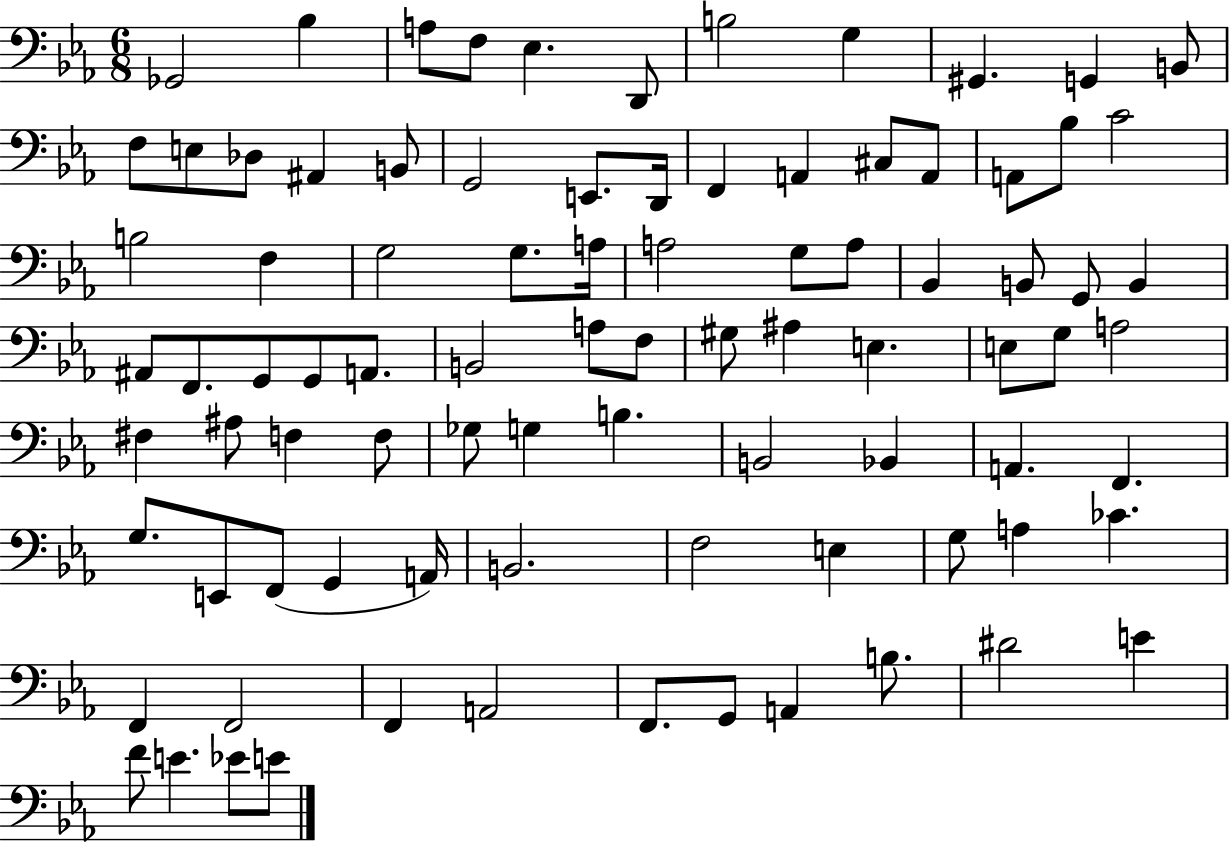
{
  \clef bass
  \numericTimeSignature
  \time 6/8
  \key ees \major
  ges,2 bes4 | a8 f8 ees4. d,8 | b2 g4 | gis,4. g,4 b,8 | \break f8 e8 des8 ais,4 b,8 | g,2 e,8. d,16 | f,4 a,4 cis8 a,8 | a,8 bes8 c'2 | \break b2 f4 | g2 g8. a16 | a2 g8 a8 | bes,4 b,8 g,8 b,4 | \break ais,8 f,8. g,8 g,8 a,8. | b,2 a8 f8 | gis8 ais4 e4. | e8 g8 a2 | \break fis4 ais8 f4 f8 | ges8 g4 b4. | b,2 bes,4 | a,4. f,4. | \break g8. e,8 f,8( g,4 a,16) | b,2. | f2 e4 | g8 a4 ces'4. | \break f,4 f,2 | f,4 a,2 | f,8. g,8 a,4 b8. | dis'2 e'4 | \break f'8 e'4. ees'8 e'8 | \bar "|."
}